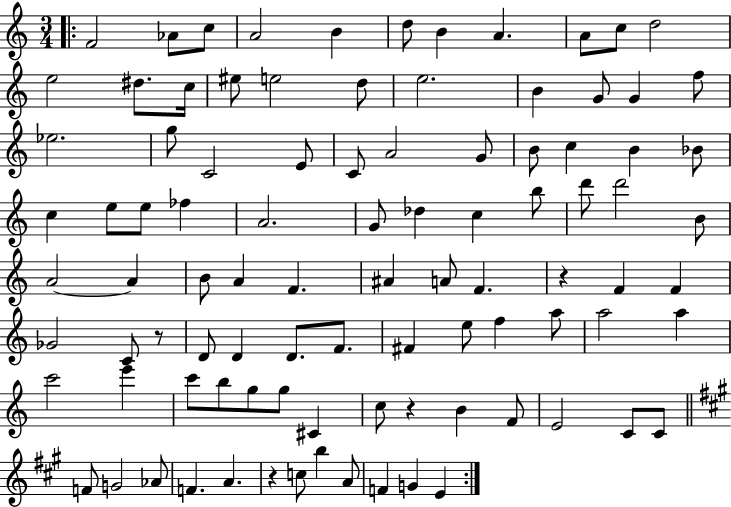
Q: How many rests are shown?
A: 4